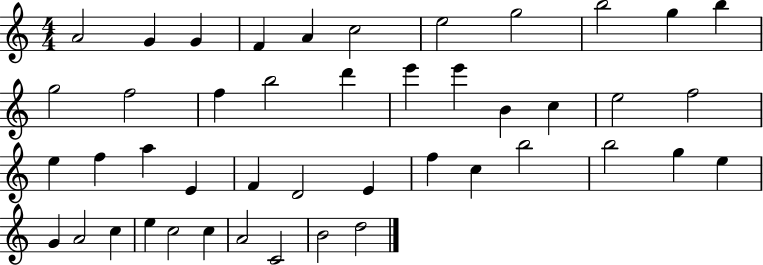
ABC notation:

X:1
T:
M:4/4
L:1/8
K:C
A4 G2 G2 | F2 A2 c4 | e4 g4 | b4 g2 b2 |
g4 f4 | f2 b4 d'2 | e'2 e'2 B2 c2 | e4 f4 |
e2 f2 a2 E2 | F2 D4 E2 | f2 c2 b4 | b4 g2 e2 |
G2 A4 c2 | e2 c4 c2 | A4 C4 | B4 d4 |]